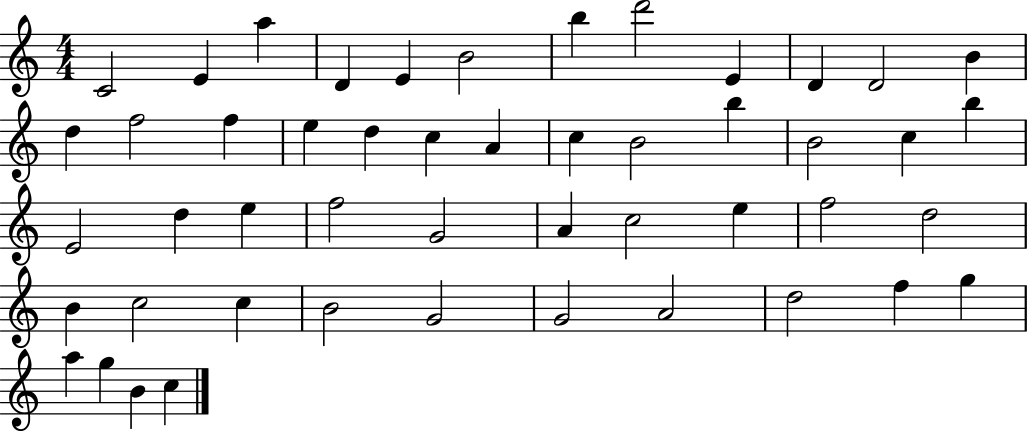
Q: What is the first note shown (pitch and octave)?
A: C4